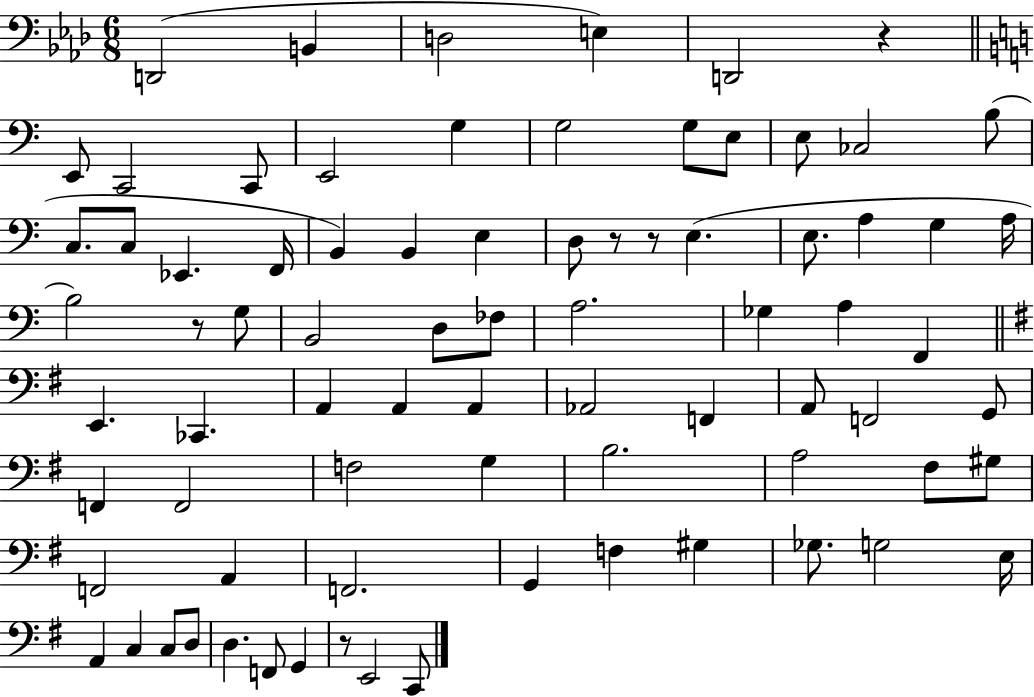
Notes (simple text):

D2/h B2/q D3/h E3/q D2/h R/q E2/e C2/h C2/e E2/h G3/q G3/h G3/e E3/e E3/e Cb3/h B3/e C3/e. C3/e Eb2/q. F2/s B2/q B2/q E3/q D3/e R/e R/e E3/q. E3/e. A3/q G3/q A3/s B3/h R/e G3/e B2/h D3/e Fb3/e A3/h. Gb3/q A3/q F2/q E2/q. Cb2/q. A2/q A2/q A2/q Ab2/h F2/q A2/e F2/h G2/e F2/q F2/h F3/h G3/q B3/h. A3/h F#3/e G#3/e F2/h A2/q F2/h. G2/q F3/q G#3/q Gb3/e. G3/h E3/s A2/q C3/q C3/e D3/e D3/q. F2/e G2/q R/e E2/h C2/e